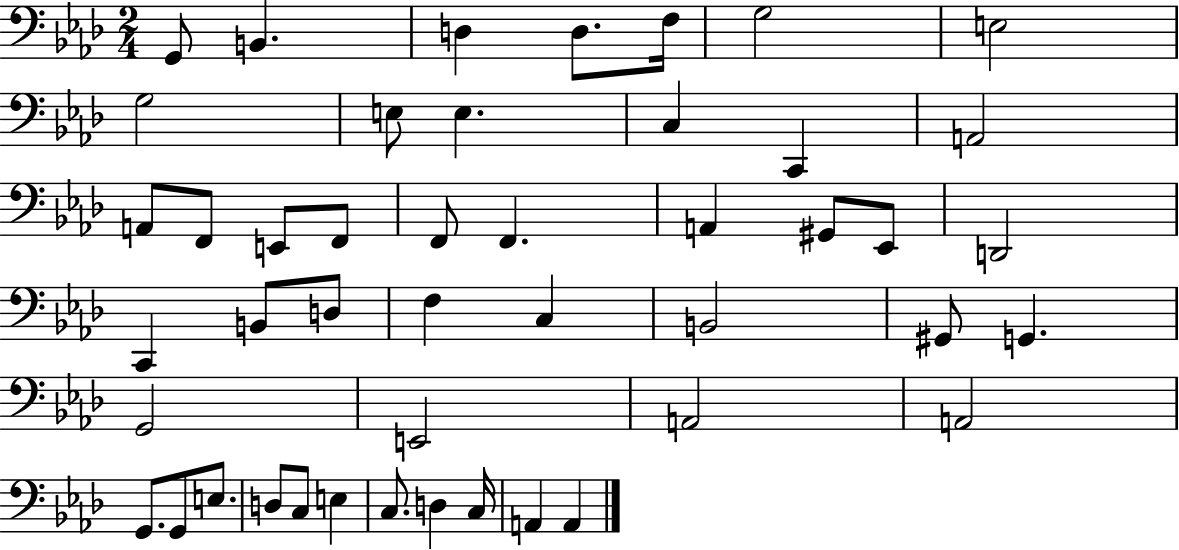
G2/e B2/q. D3/q D3/e. F3/s G3/h E3/h G3/h E3/e E3/q. C3/q C2/q A2/h A2/e F2/e E2/e F2/e F2/e F2/q. A2/q G#2/e Eb2/e D2/h C2/q B2/e D3/e F3/q C3/q B2/h G#2/e G2/q. G2/h E2/h A2/h A2/h G2/e. G2/e E3/e. D3/e C3/e E3/q C3/e. D3/q C3/s A2/q A2/q